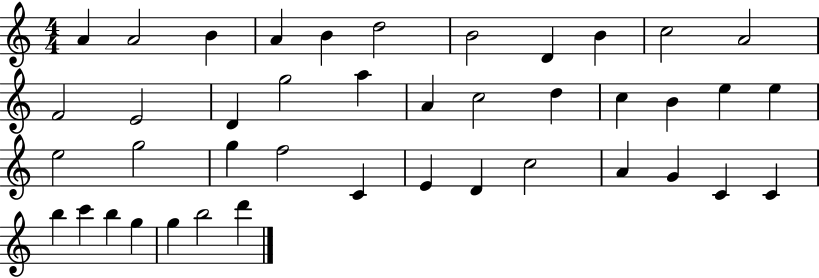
X:1
T:
M:4/4
L:1/8
K:C
A2 A4 B2 | A2 B2 d4 | B4 D2 B2 | c4 A4 |
F4 E4 | D2 g4 a2 | A2 c4 d2 | c2 B2 e2 e2 |
e4 g4 | g2 f4 C2 | E2 D2 c4 | A2 G2 C2 C2 |
b2 c'2 b2 g2 | g2 b4 d'2 |]